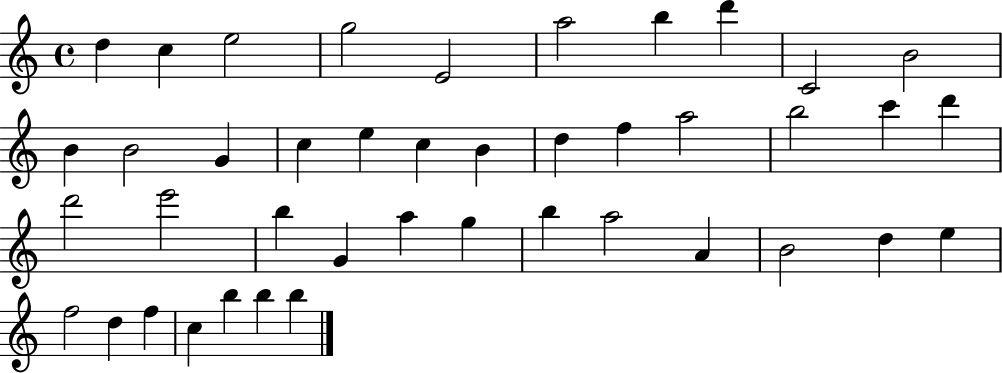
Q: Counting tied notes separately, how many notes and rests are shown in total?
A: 42